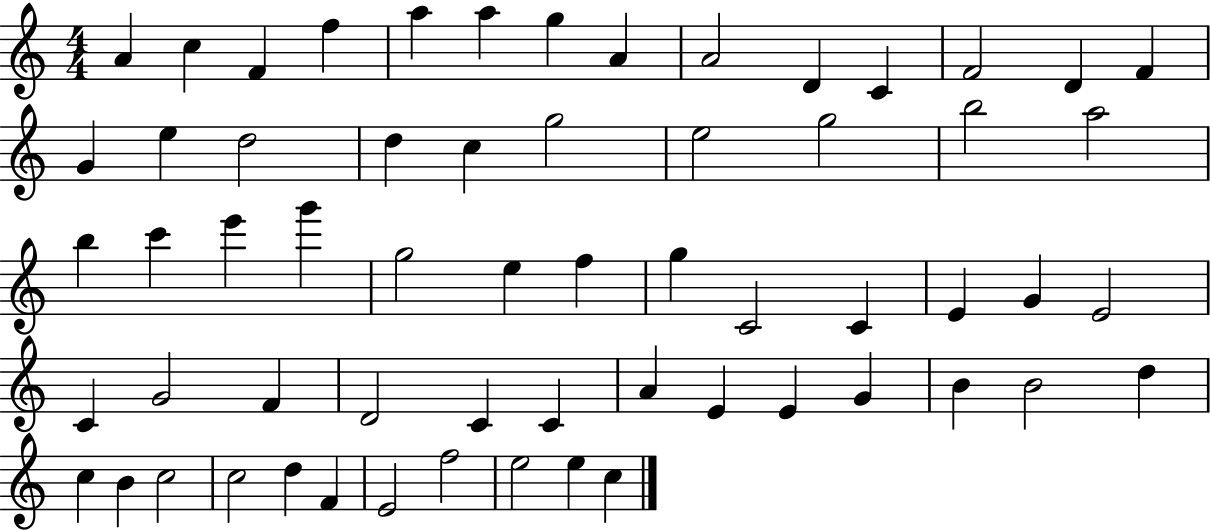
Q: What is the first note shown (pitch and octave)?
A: A4